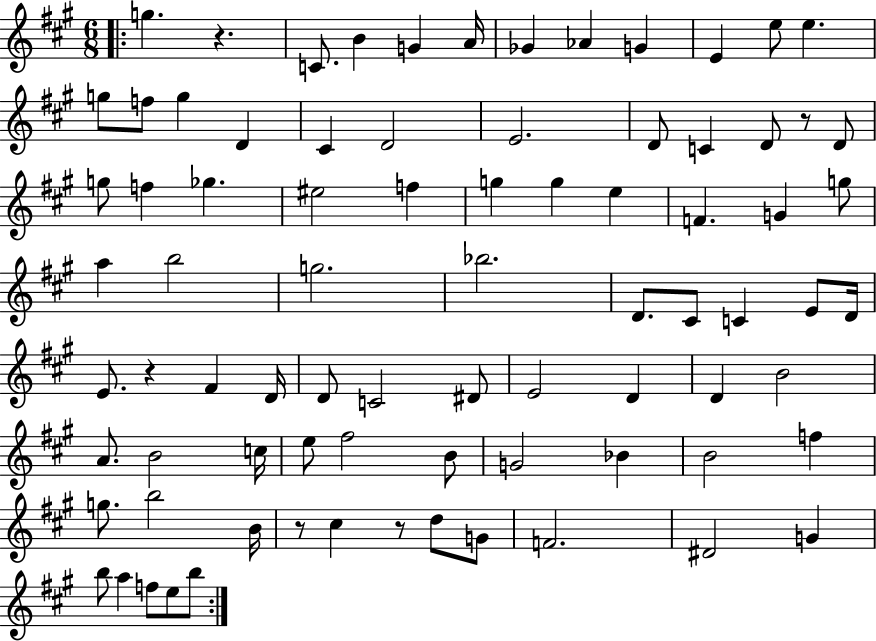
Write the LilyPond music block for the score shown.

{
  \clef treble
  \numericTimeSignature
  \time 6/8
  \key a \major
  \repeat volta 2 { \bar ".|:" g''4. r4. | c'8. b'4 g'4 a'16 | ges'4 aes'4 g'4 | e'4 e''8 e''4. | \break g''8 f''8 g''4 d'4 | cis'4 d'2 | e'2. | d'8 c'4 d'8 r8 d'8 | \break g''8 f''4 ges''4. | eis''2 f''4 | g''4 g''4 e''4 | f'4. g'4 g''8 | \break a''4 b''2 | g''2. | bes''2. | d'8. cis'8 c'4 e'8 d'16 | \break e'8. r4 fis'4 d'16 | d'8 c'2 dis'8 | e'2 d'4 | d'4 b'2 | \break a'8. b'2 c''16 | e''8 fis''2 b'8 | g'2 bes'4 | b'2 f''4 | \break g''8. b''2 b'16 | r8 cis''4 r8 d''8 g'8 | f'2. | dis'2 g'4 | \break b''8 a''4 f''8 e''8 b''8 | }
}